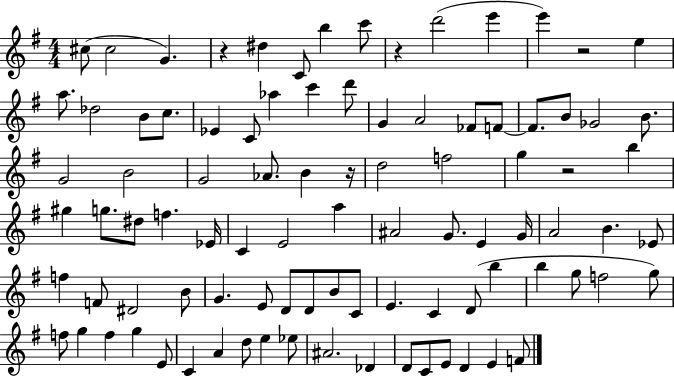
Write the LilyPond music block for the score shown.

{
  \clef treble
  \numericTimeSignature
  \time 4/4
  \key g \major
  cis''8( cis''2 g'4.) | r4 dis''4 c'8 b''4 c'''8 | r4 d'''2( e'''4 | e'''4) r2 e''4 | \break a''8. des''2 b'8 c''8. | ees'4 c'8 aes''4 c'''4 d'''8 | g'4 a'2 fes'8 f'8~ | f'8. b'8 ges'2 b'8. | \break g'2 b'2 | g'2 aes'8. b'4 r16 | d''2 f''2 | g''4 r2 b''4 | \break gis''4 g''8. dis''8 f''4. ees'16 | c'4 e'2 a''4 | ais'2 g'8. e'4 g'16 | a'2 b'4. ees'8 | \break f''4 f'8 dis'2 b'8 | g'4. e'8 d'8 d'8 b'8 c'8 | e'4. c'4 d'8( b''4 | b''4 g''8 f''2 g''8) | \break f''8 g''4 f''4 g''4 e'8 | c'4 a'4 d''8 e''4 ees''8 | ais'2. des'4 | d'8 c'8 e'8 d'4 e'4 f'8 | \break \bar "|."
}